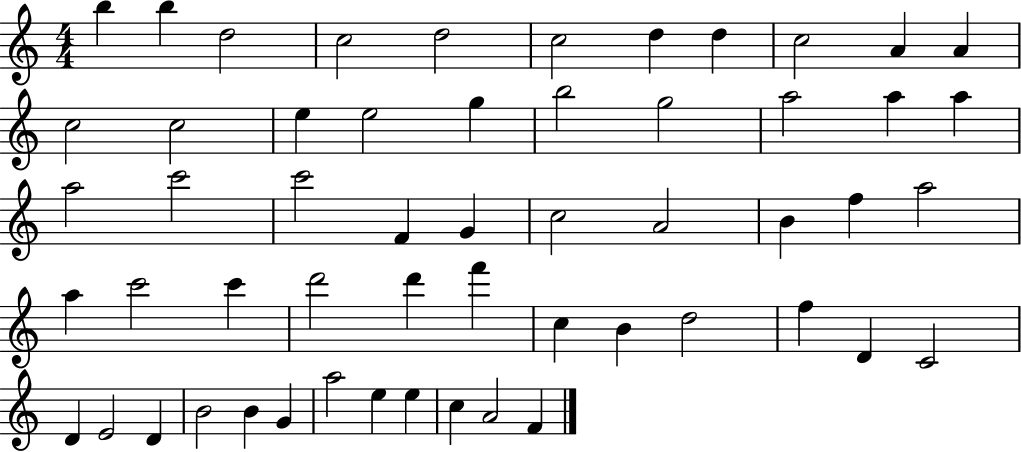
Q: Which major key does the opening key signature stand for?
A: C major